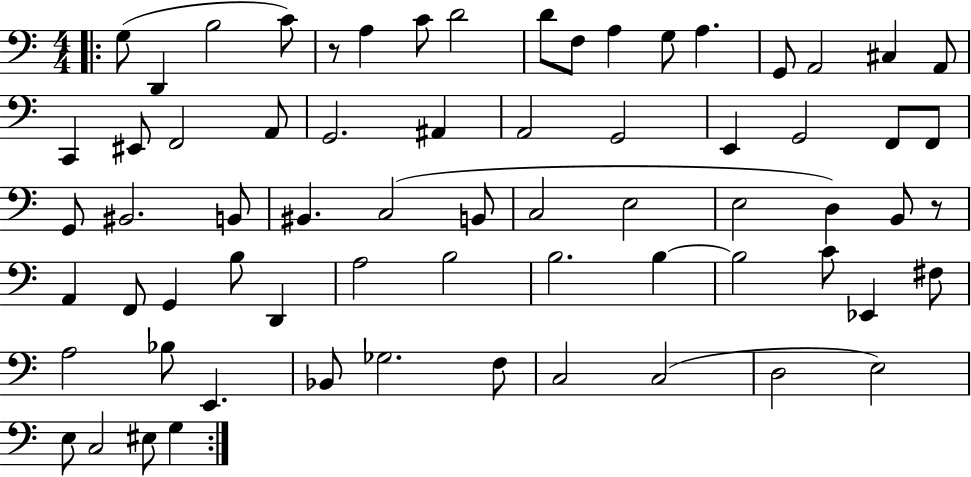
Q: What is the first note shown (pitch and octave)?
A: G3